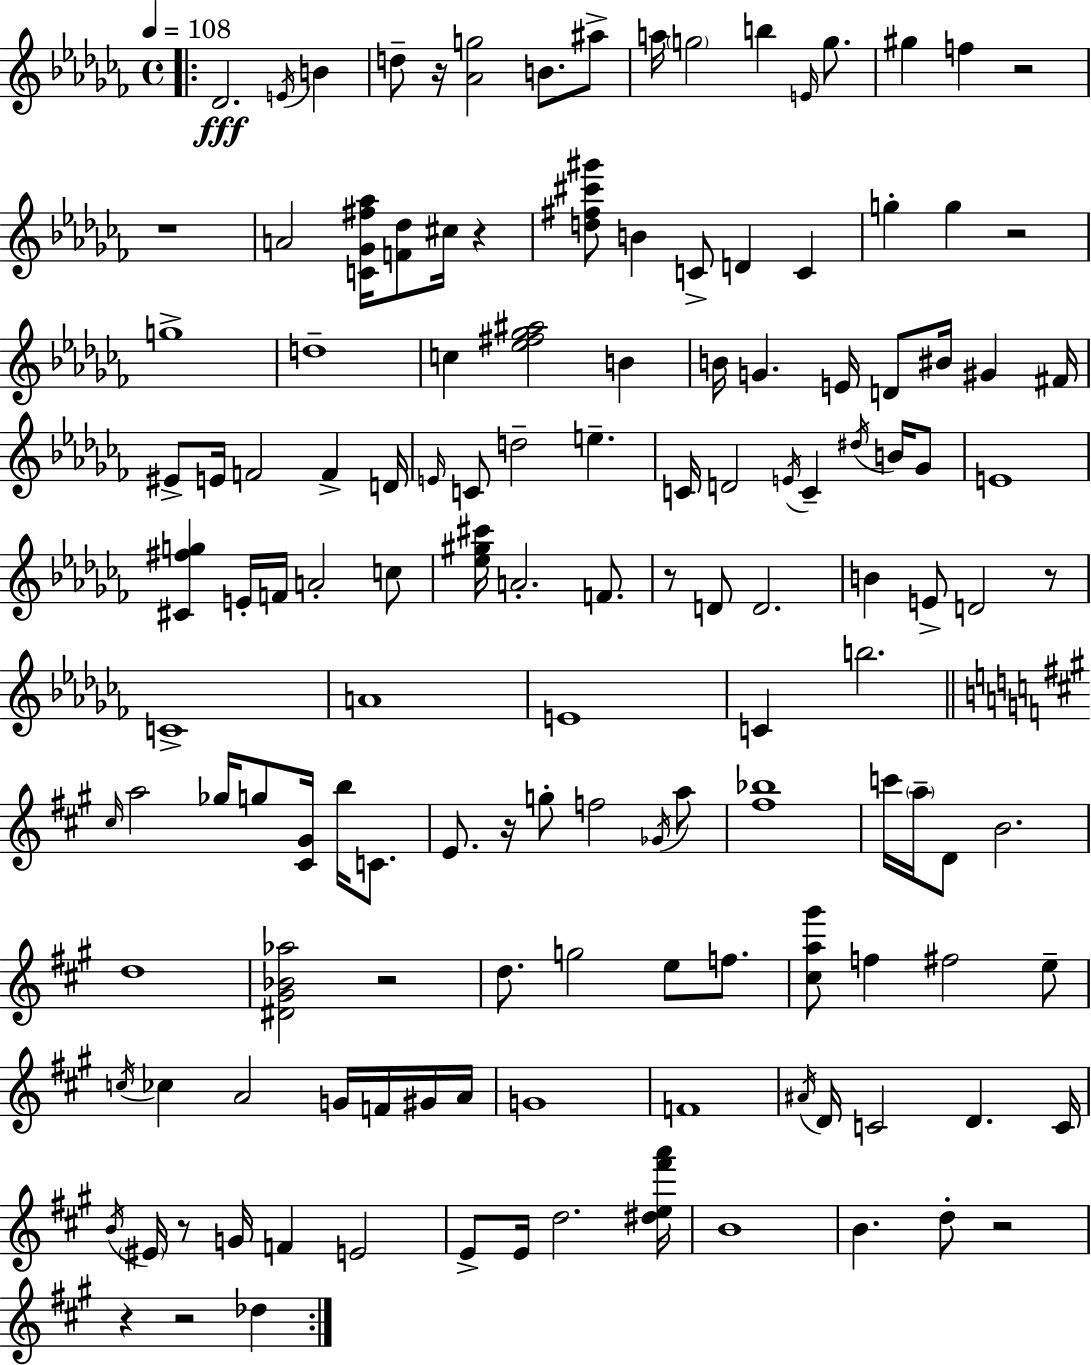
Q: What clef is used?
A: treble